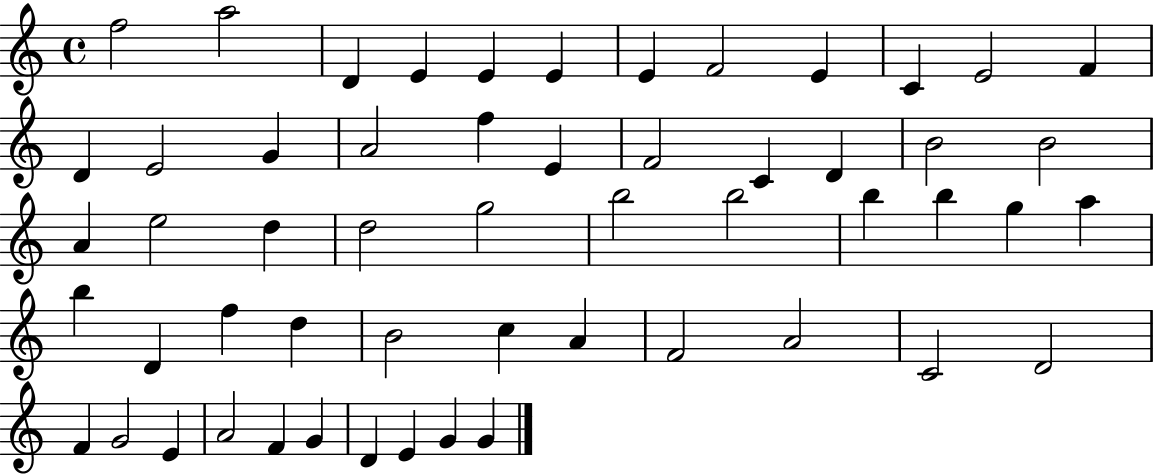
{
  \clef treble
  \time 4/4
  \defaultTimeSignature
  \key c \major
  f''2 a''2 | d'4 e'4 e'4 e'4 | e'4 f'2 e'4 | c'4 e'2 f'4 | \break d'4 e'2 g'4 | a'2 f''4 e'4 | f'2 c'4 d'4 | b'2 b'2 | \break a'4 e''2 d''4 | d''2 g''2 | b''2 b''2 | b''4 b''4 g''4 a''4 | \break b''4 d'4 f''4 d''4 | b'2 c''4 a'4 | f'2 a'2 | c'2 d'2 | \break f'4 g'2 e'4 | a'2 f'4 g'4 | d'4 e'4 g'4 g'4 | \bar "|."
}